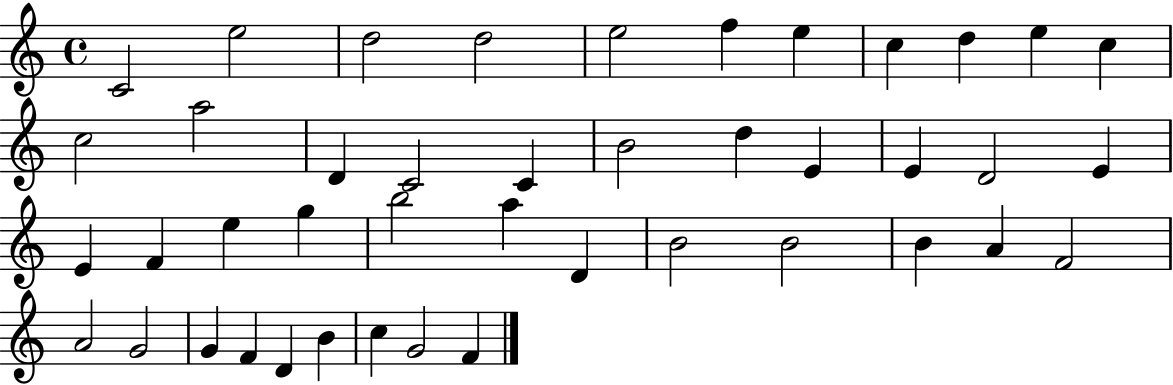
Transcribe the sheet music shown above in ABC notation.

X:1
T:
M:C
L:1/8
K:C
C4 e4 | d4 d4 | e4 f2 e2 | c2 d2 e2 c2 |
c4 a4 | D2 C4 C2 | B4 d2 E2 | E2 D4 E2 |
E2 F2 e2 g2 | b4 a2 D2 | B4 B4 | B2 A2 F4 |
A4 G4 | G2 F2 D2 B2 | c2 G4 F2 |]